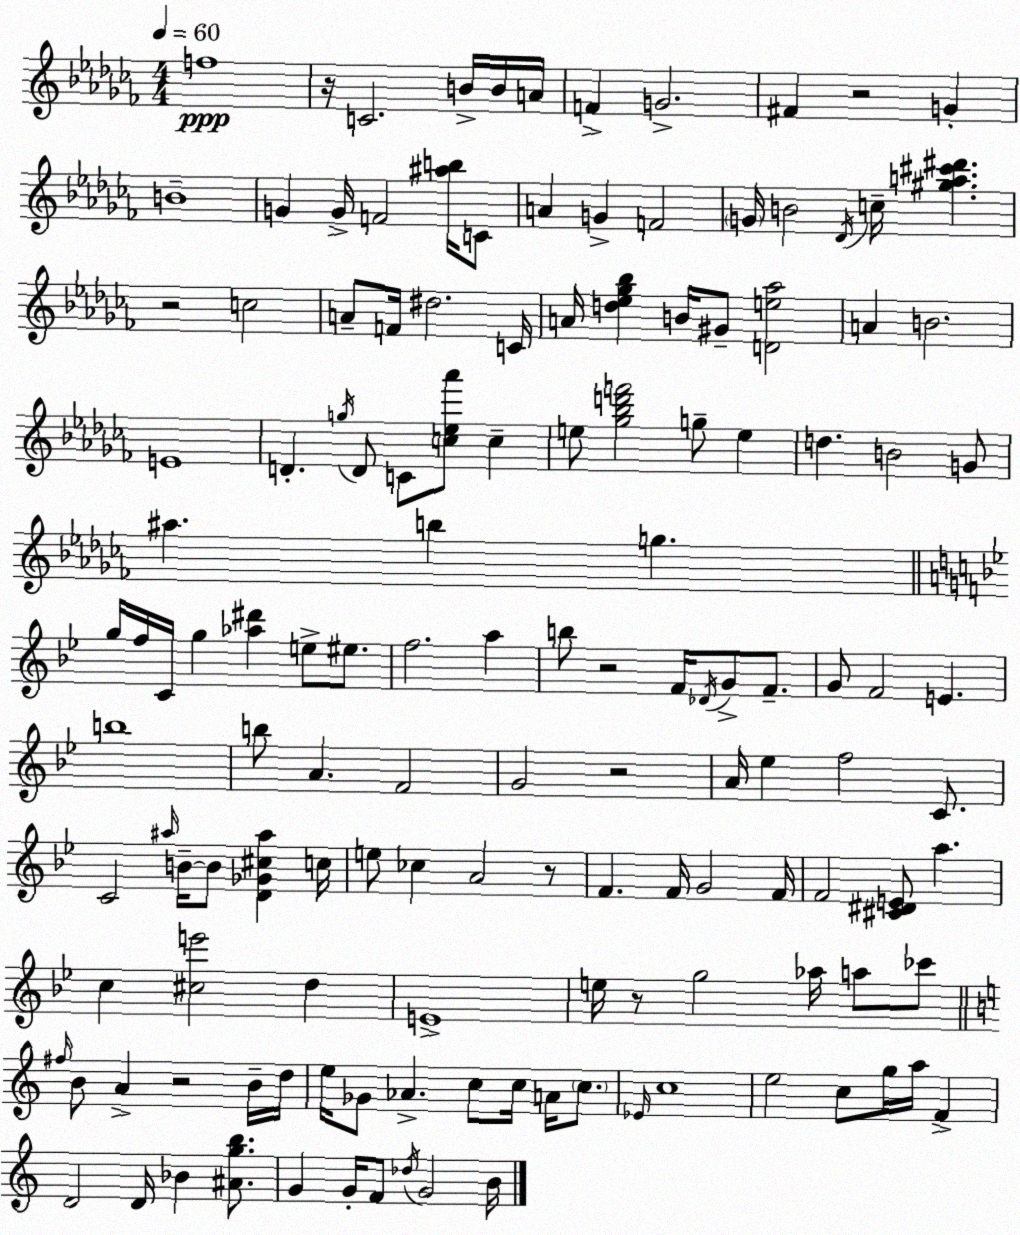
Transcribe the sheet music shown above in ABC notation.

X:1
T:
M:4/4
L:1/8
Q:1/4=60
K:Abm
!ppp!=f8 | z/2 =C6 !accent!=B/2 =B/2 =A/2 | !accent!=F2 !accent!=G6 | ^F2 z4 .=G2 |
!tenuto!=B8 | =G2 !accent!=G/2 =F4 [^a=b]/2 =C | =A2 !accent!=G2 =F4 | =G/2 =B4 {/D/2} !tenuto!=c/2 [^g=a^c'^d']3 |
z4 =c4 | !tenuto!=A =F/2 ^d6 =C/2 | =A/2 [=degb]2 =B/2 !tenuto!^G [=D=e_a]4 | =A2 =B6 |
=E8 | .=D3 {/=g/2} =D =C [=cea'] !tenuto!=c2 | =e [gb=d'=f']4 !tenuto!=g =e2 | =d3 =B4 =G |
^a3 =b2 =g3 ||
K:Bb
g/2 f/2 C/2 g2 [_a^d']2 !accent!=e ^e3/2 | f6 a2 | =b z4 F/2 {/_D/2} !accent!G !tenuto!F3/2 | G F4 =E3 |
=b8 | =b A3 F4 | G4 z4 | A/2 e2 f4 C3/2 |
C4 {^a/2} !tenuto!=B/2- =B [D_G^c^a]2 =c/2 | =e _c2 A4 z | F3 F/2 G4 F/2 | F4 [^C^D=E] a3 |
c2 [^c=e']4 d2 | !accent!=E8 | =e/2 z g4 _a/2 =a _c' ||
K:Am
{^f/2} B !accent!A2 z4 !tenuto!B/2 d/2 | e/2 _G !accent!_A3 c c/2 =A/2 c3/2 | {_E/2} c8 | e4 c g/2 a/2 !accent!F2 |
D4 D/2 _B2 [^Ag=b]3/2 | G2 .G/2 F {/_d/2} G4 B/2 |]